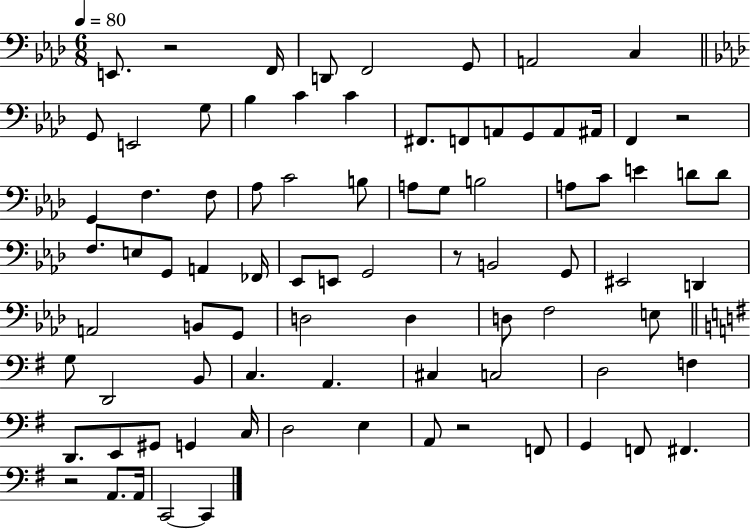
X:1
T:
M:6/8
L:1/8
Q:1/4=80
K:Ab clef=bass
=E,,3/2 z4 F,,/2 | =D,, F,,4 G,, | =A,,4 C,2 ||
K:Ab clef=bass
G,, =E,,4 G, | B,2 C2 C2 | ^F,,3/2 =F,, =A,, G,, =A,, ^A,,/2 | F,,2 z4 |
G,,2 F,3 F, | A, C4 =B, | =A, G, =B,4 | =A, C =E2 =D =D |
F,3/2 =E, G,, =A,,2 _F,,/2 | E,, =E,, G,,4 | z =B,,4 G,, | ^E,,4 =D,,2 |
=A,,4 =B,, G,, | =D,4 =D,2 | =D, F,4 =E, ||
K:Em clef=bass
G, D,,4 B,, | C,3 A,,3 | ^C,2 =C,4 | D,4 =F,2 |
D,,3/2 E,, ^G,, =G,,2 C,/2 | D,4 E,2 | A,, z4 =F,, | G,,2 =F,, ^F,,3 |
z4 A,,3/2 A,,/2 | C,,4- C,,2 |]